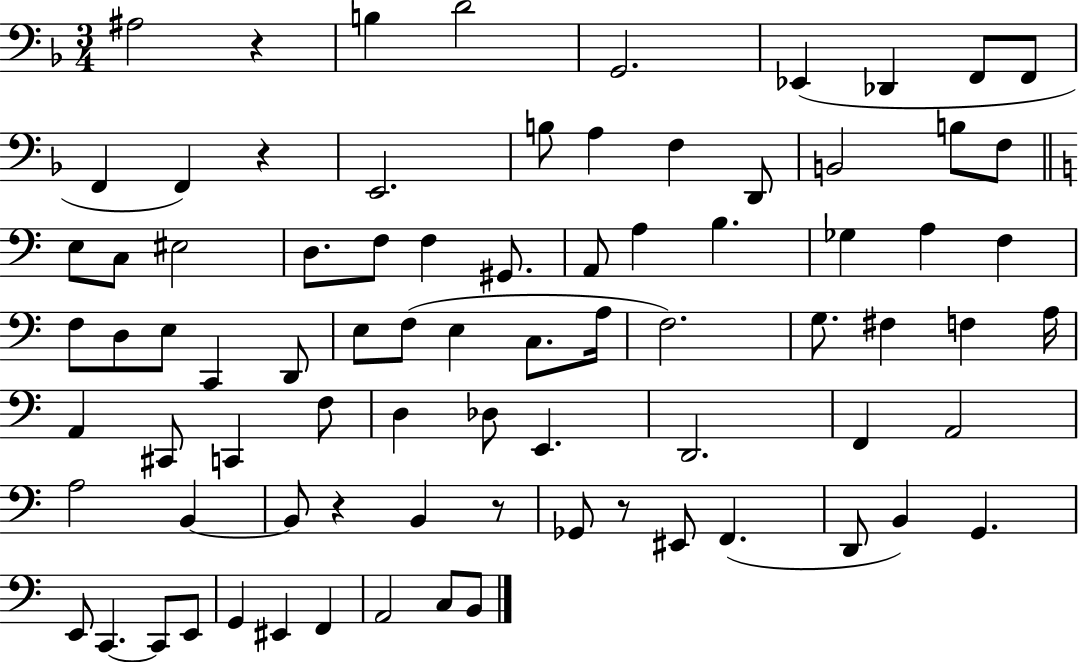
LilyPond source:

{
  \clef bass
  \numericTimeSignature
  \time 3/4
  \key f \major
  ais2 r4 | b4 d'2 | g,2. | ees,4( des,4 f,8 f,8 | \break f,4 f,4) r4 | e,2. | b8 a4 f4 d,8 | b,2 b8 f8 | \break \bar "||" \break \key a \minor e8 c8 eis2 | d8. f8 f4 gis,8. | a,8 a4 b4. | ges4 a4 f4 | \break f8 d8 e8 c,4 d,8 | e8 f8( e4 c8. a16 | f2.) | g8. fis4 f4 a16 | \break a,4 cis,8 c,4 f8 | d4 des8 e,4. | d,2. | f,4 a,2 | \break a2 b,4~ | b,8 r4 b,4 r8 | ges,8 r8 eis,8 f,4.( | d,8 b,4) g,4. | \break e,8 c,4.~ c,8 e,8 | g,4 eis,4 f,4 | a,2 c8 b,8 | \bar "|."
}